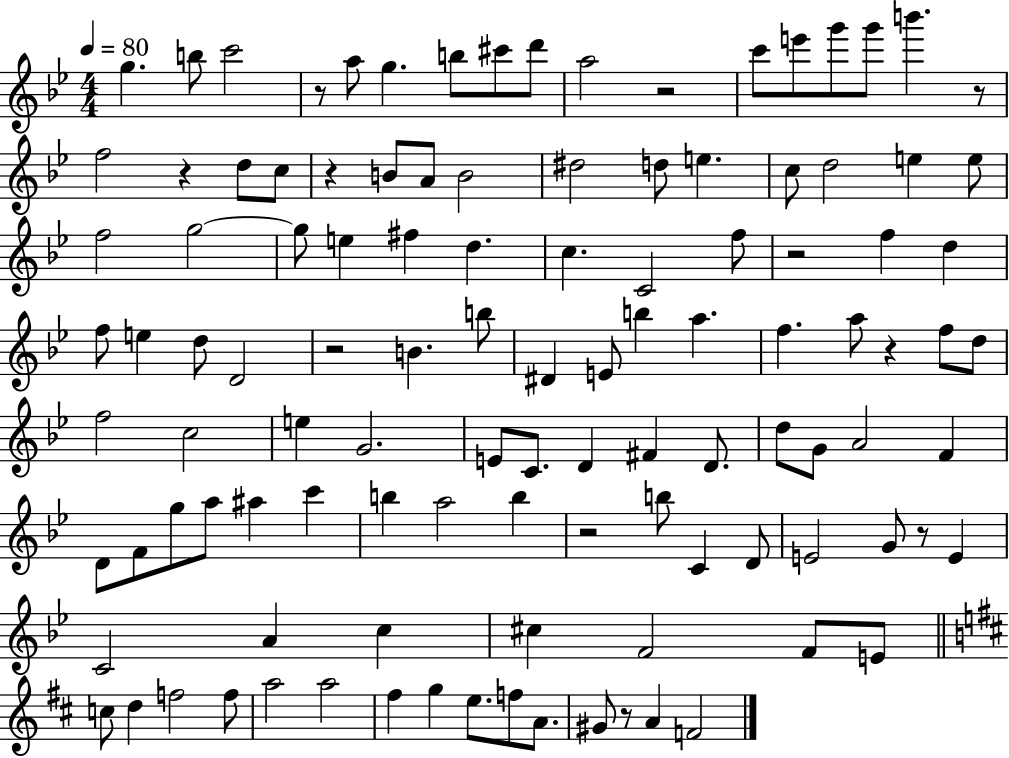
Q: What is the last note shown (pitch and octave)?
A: F4